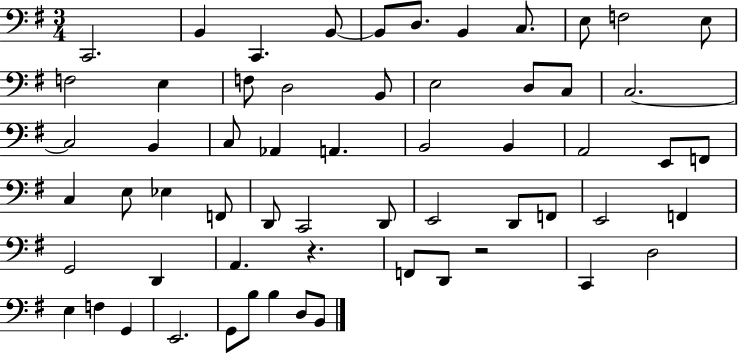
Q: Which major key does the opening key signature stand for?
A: G major